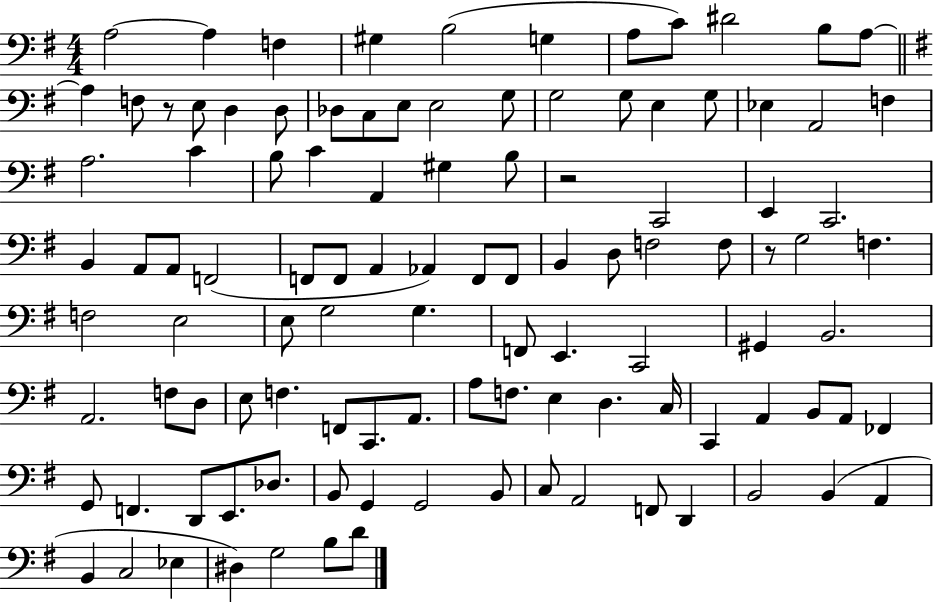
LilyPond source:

{
  \clef bass
  \numericTimeSignature
  \time 4/4
  \key g \major
  a2~ a4 f4 | gis4 b2( g4 | a8 c'8) dis'2 b8 a8~ | \bar "||" \break \key g \major a4 f8 r8 e8 d4 d8 | des8 c8 e8 e2 g8 | g2 g8 e4 g8 | ees4 a,2 f4 | \break a2. c'4 | b8 c'4 a,4 gis4 b8 | r2 c,2 | e,4 c,2. | \break b,4 a,8 a,8 f,2( | f,8 f,8 a,4 aes,4) f,8 f,8 | b,4 d8 f2 f8 | r8 g2 f4. | \break f2 e2 | e8 g2 g4. | f,8 e,4. c,2 | gis,4 b,2. | \break a,2. f8 d8 | e8 f4. f,8 c,8. a,8. | a8 f8. e4 d4. c16 | c,4 a,4 b,8 a,8 fes,4 | \break g,8 f,4. d,8 e,8. des8. | b,8 g,4 g,2 b,8 | c8 a,2 f,8 d,4 | b,2 b,4( a,4 | \break b,4 c2 ees4 | dis4) g2 b8 d'8 | \bar "|."
}